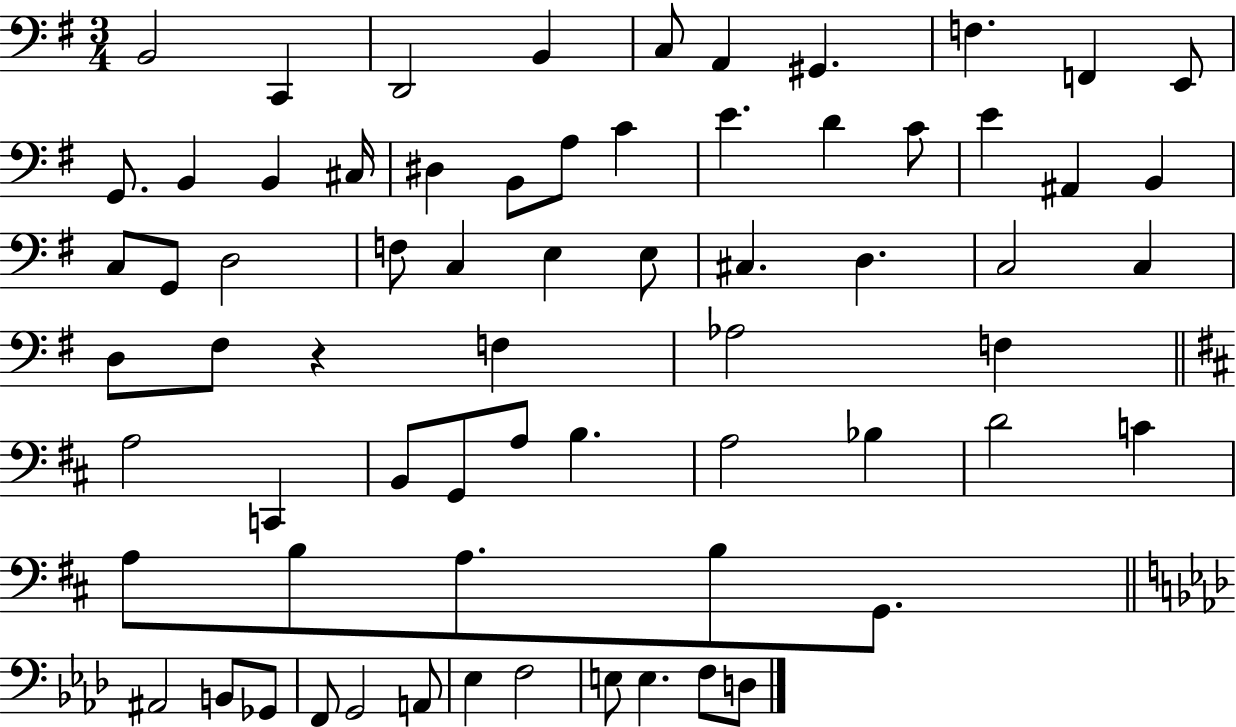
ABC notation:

X:1
T:
M:3/4
L:1/8
K:G clef=bass
B,,4 C,,2 | D,,4 B,,2 | C, A,,2 ^G,,3 | =F,3 =F,,2 E,, |
G,,3/2 B,,2 B,,2 ^C,/2 | ^D,2 B,, A, C2 | E3 D2 C | E2 ^A,,2 B,,2 |
C, G,, D,4 | =F, C,2 E,2 E, | ^C,3 D,3 | C,4 C,2 |
D, F, z2 =F,2 | _A,4 =F,2 ||
K:D clef=bass
A,4 =C,,2 | B,, G,, A, B,3 | A,4 _B,2 | D4 =C2 |
A, B, A,3/2 B, G,,3/2 ||
K:Ab clef=bass
^A,,4 =B,, _G,, | F,, G,,4 =A,, | E,2 F,4 | =E, =E,3 F, =D, |]